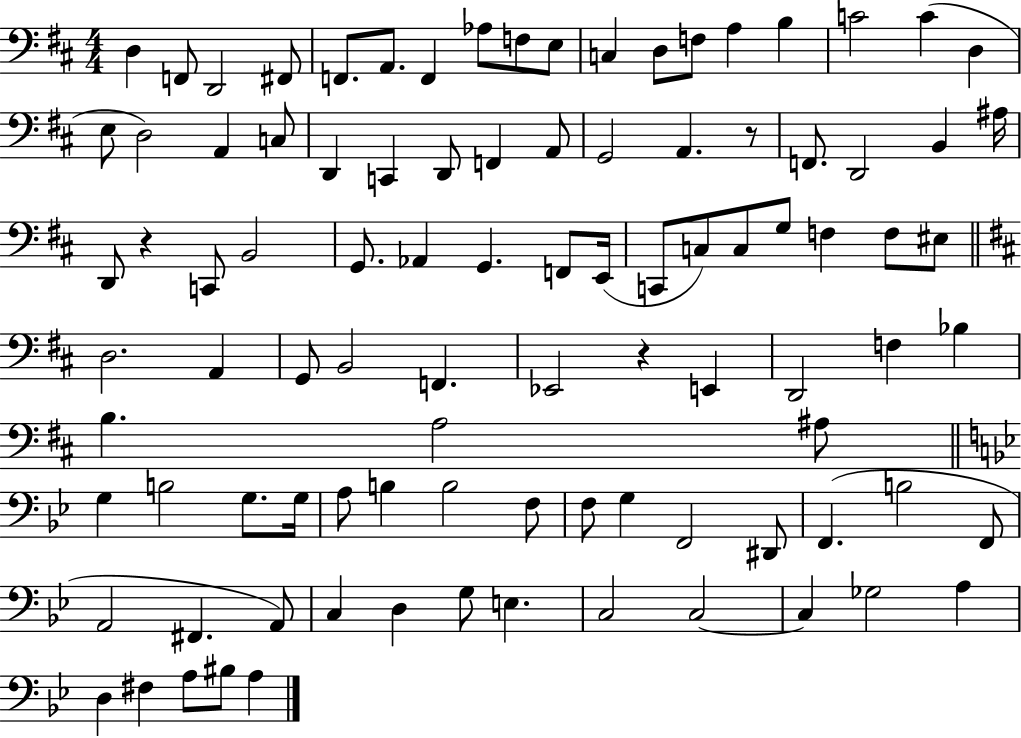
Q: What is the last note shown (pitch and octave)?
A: A3